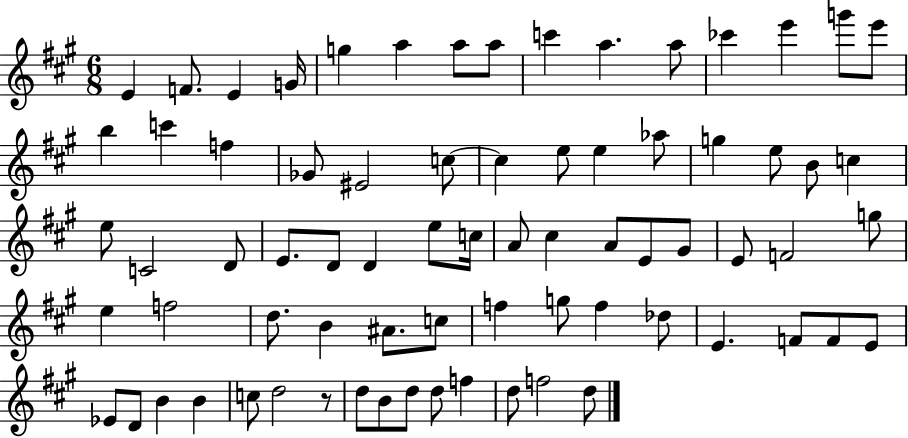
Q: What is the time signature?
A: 6/8